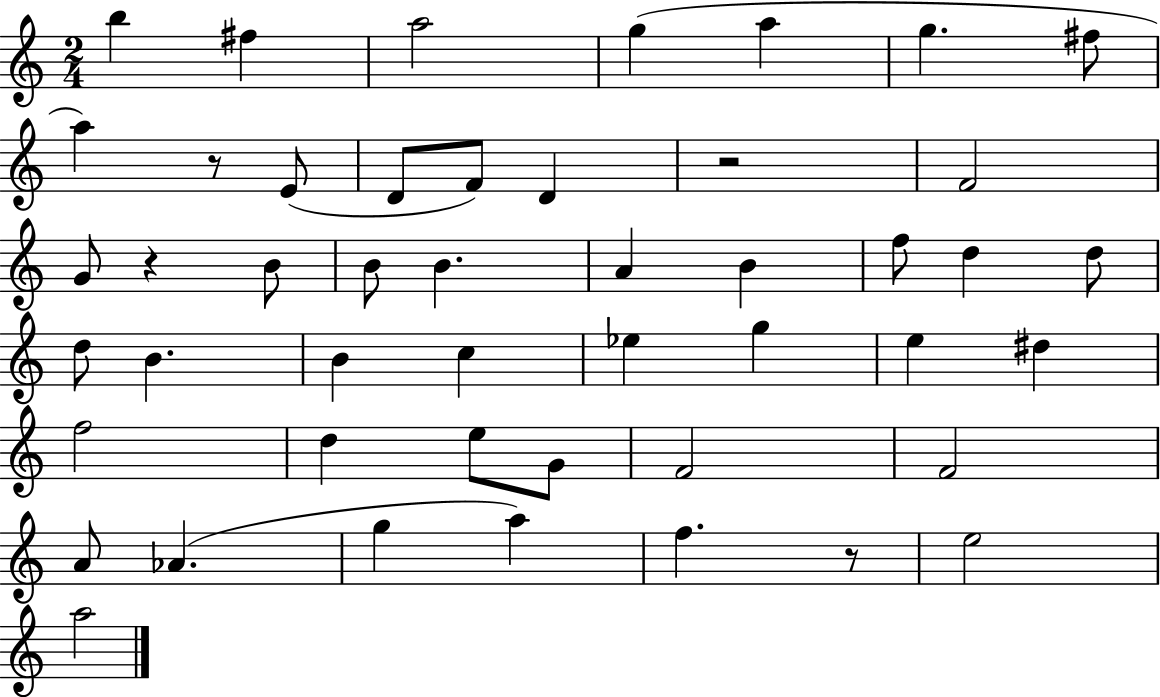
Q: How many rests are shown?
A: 4